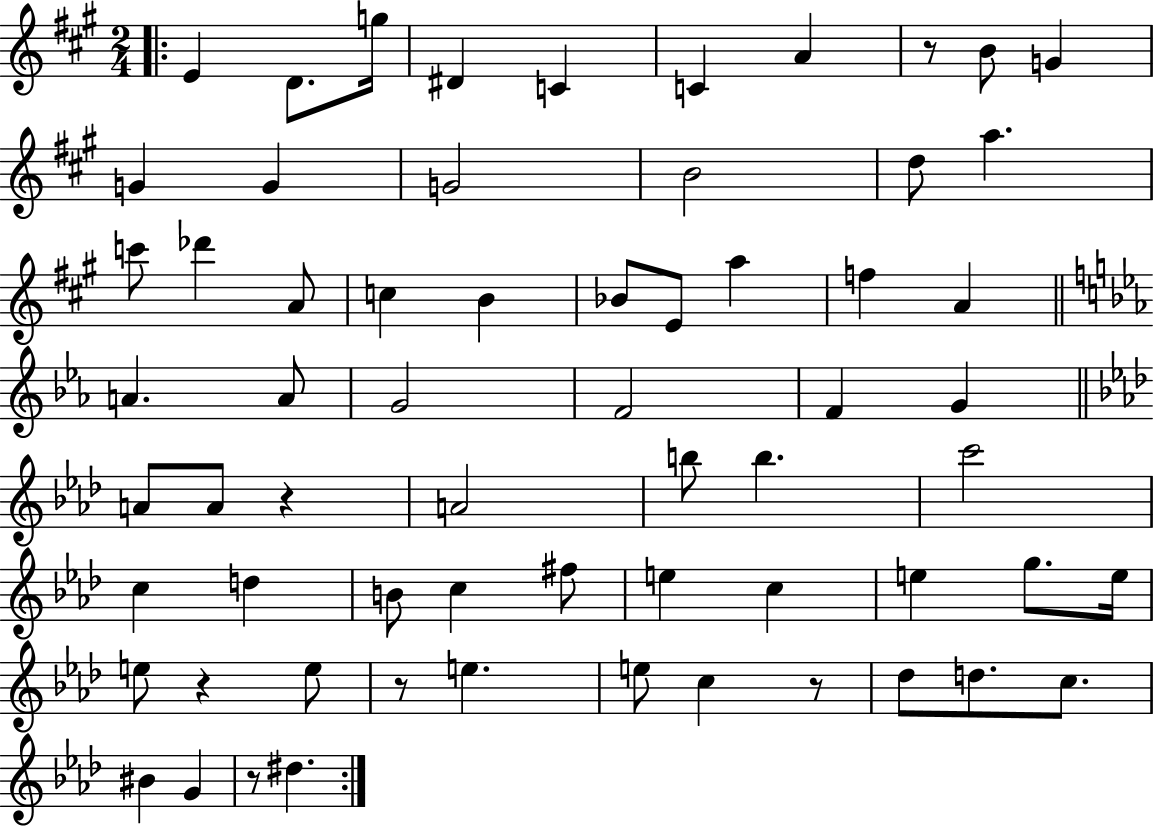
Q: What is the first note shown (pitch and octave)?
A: E4